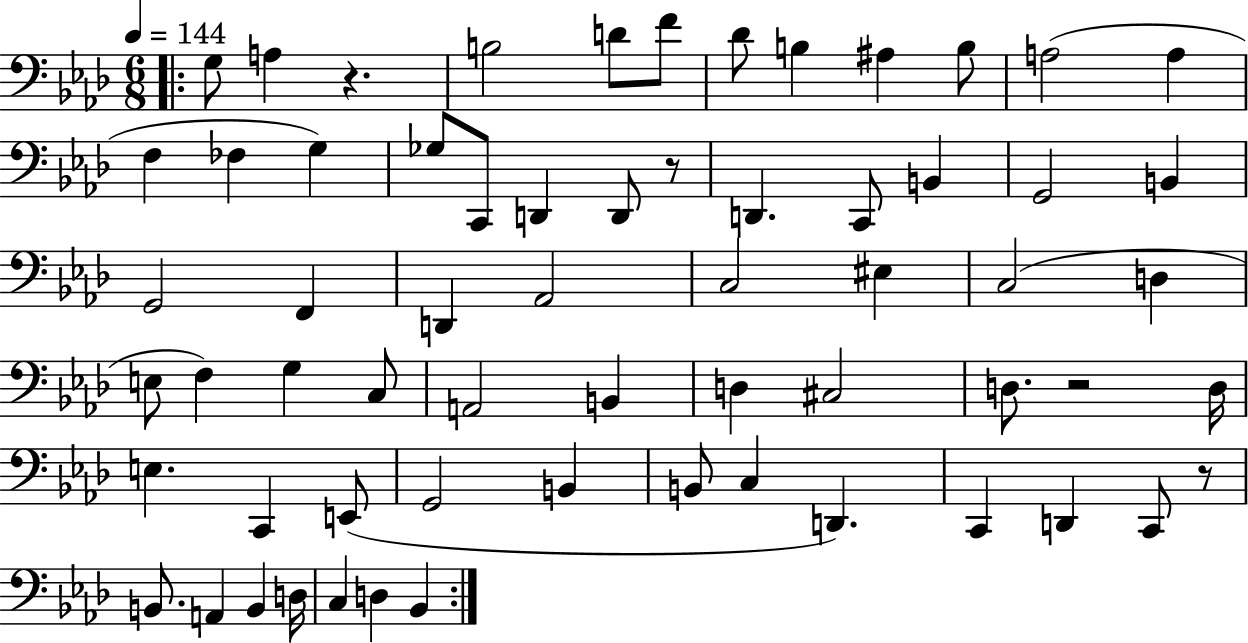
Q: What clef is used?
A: bass